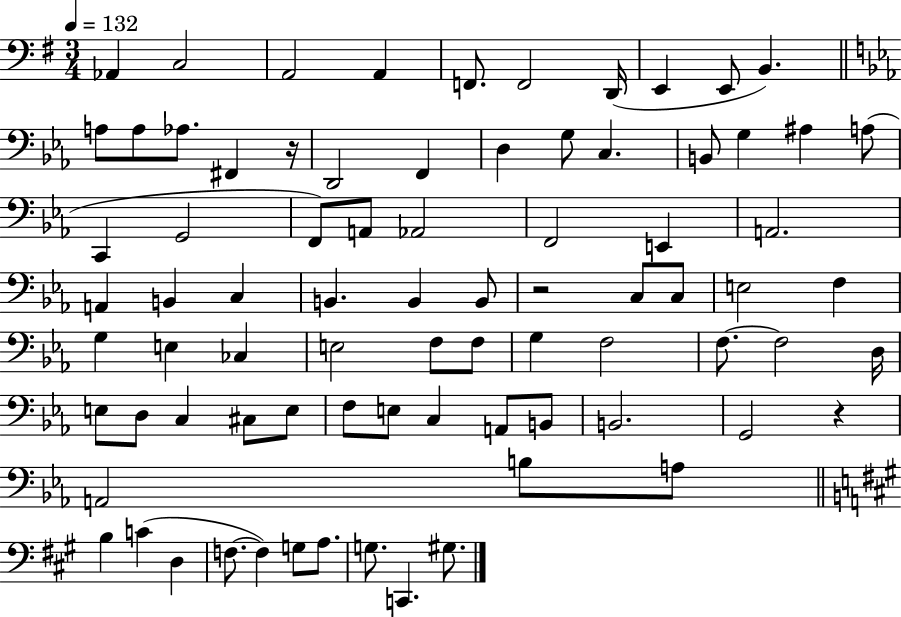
{
  \clef bass
  \numericTimeSignature
  \time 3/4
  \key g \major
  \tempo 4 = 132
  aes,4 c2 | a,2 a,4 | f,8. f,2 d,16( | e,4 e,8 b,4.) | \break \bar "||" \break \key ees \major a8 a8 aes8. fis,4 r16 | d,2 f,4 | d4 g8 c4. | b,8 g4 ais4 a8( | \break c,4 g,2 | f,8) a,8 aes,2 | f,2 e,4 | a,2. | \break a,4 b,4 c4 | b,4. b,4 b,8 | r2 c8 c8 | e2 f4 | \break g4 e4 ces4 | e2 f8 f8 | g4 f2 | f8.~ f2 d16 | \break e8 d8 c4 cis8 e8 | f8 e8 c4 a,8 b,8 | b,2. | g,2 r4 | \break a,2 b8 a8 | \bar "||" \break \key a \major b4 c'4( d4 | f8.~ f4) g8 a8. | g8. c,4. gis8. | \bar "|."
}